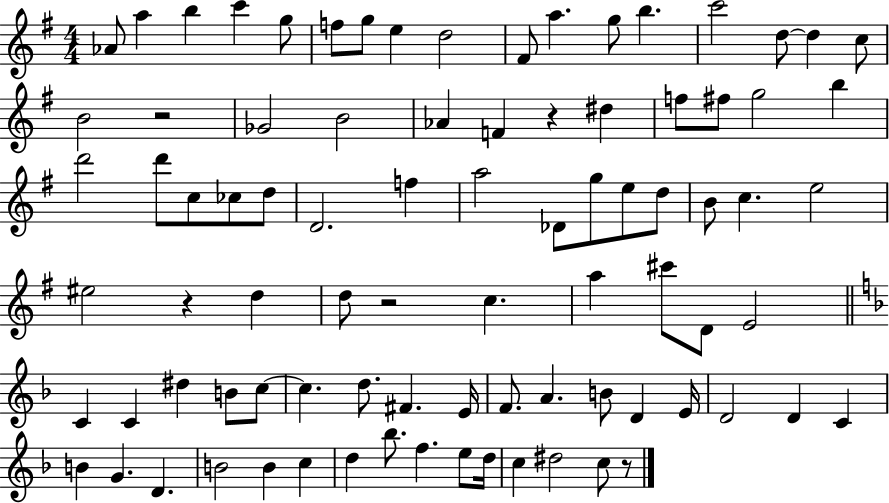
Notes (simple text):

Ab4/e A5/q B5/q C6/q G5/e F5/e G5/e E5/q D5/h F#4/e A5/q. G5/e B5/q. C6/h D5/e D5/q C5/e B4/h R/h Gb4/h B4/h Ab4/q F4/q R/q D#5/q F5/e F#5/e G5/h B5/q D6/h D6/e C5/e Cb5/e D5/e D4/h. F5/q A5/h Db4/e G5/e E5/e D5/e B4/e C5/q. E5/h E#5/h R/q D5/q D5/e R/h C5/q. A5/q C#6/e D4/e E4/h C4/q C4/q D#5/q B4/e C5/e C5/q. D5/e. F#4/q. E4/s F4/e. A4/q. B4/e D4/q E4/s D4/h D4/q C4/q B4/q G4/q. D4/q. B4/h B4/q C5/q D5/q Bb5/e. F5/q. E5/e D5/s C5/q D#5/h C5/e R/e